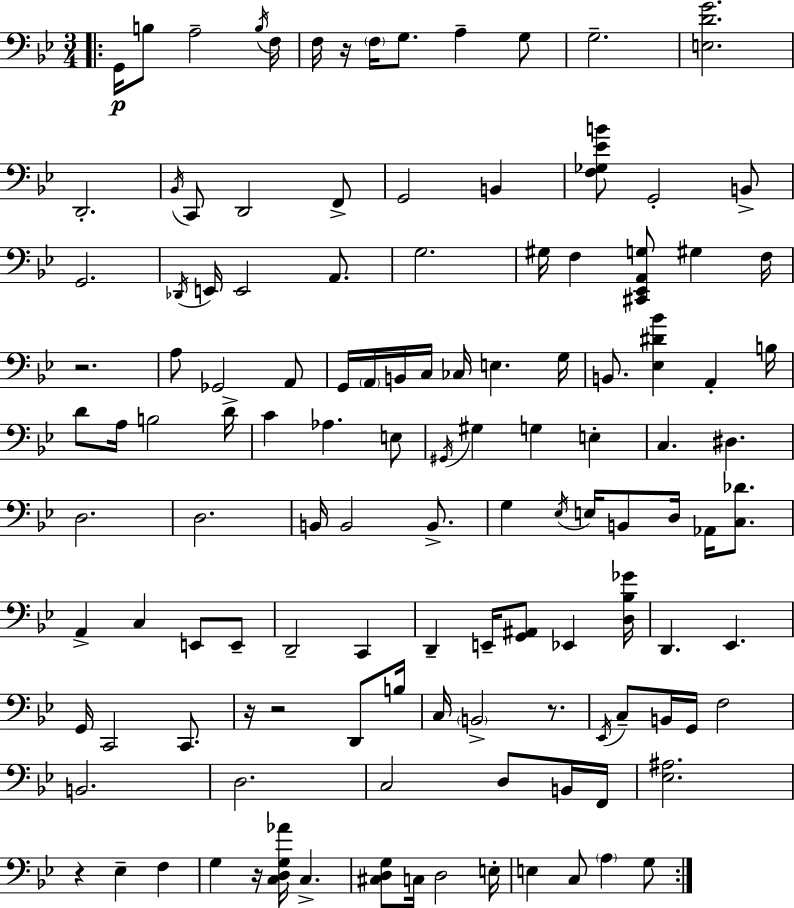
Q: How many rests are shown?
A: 7